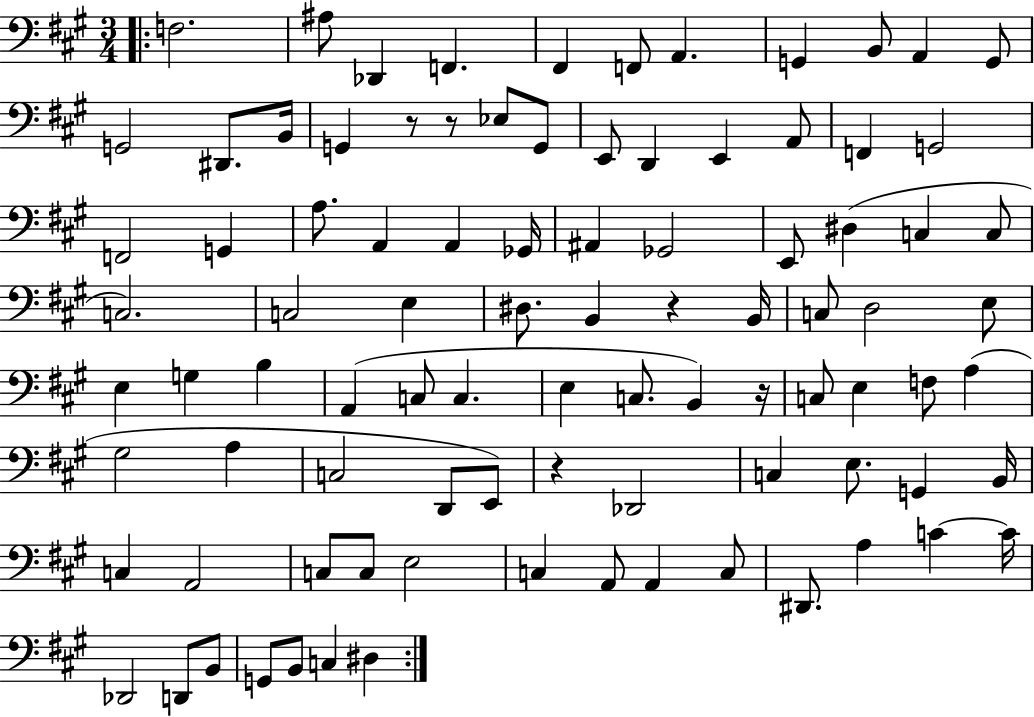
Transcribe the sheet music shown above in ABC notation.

X:1
T:
M:3/4
L:1/8
K:A clef=bass
|: =F,6 | ^A, _D,,2 =F,,3 | F,,2 =F,, A,,3 | =G,,2 B,, A,,2 =G,, |
=G,,4 ^D,,3/2 B,,/2 | =G,,2 z z _E, =G,, | E,, D,,2 E,,2 A,, | =F,,2 =G,,4 |
=F,,4 =G,,2 | A,3/2 A,,2 A,,2 _G,,/2 | ^A,,2 _G,,4 | E,, (^D,2 =C,2 =C, |
=C,6) | =C,4 E,2 | ^D,3/2 B,,2 z2 B,,/2 | =C, D,4 E, |
E,2 =G,2 B,2 | (A,,2 =C, =C,3 | E,2 =C,3/2 B,,2) z/2 | =C, E,2 =F, (A,2 |
G,4 A,2 | =C,4 D,, E,,) | z2 _D,,4 | =C,2 E,3/2 =G,,2 B,,/2 |
=C,2 A,,4 | =C, =C, E,4 | =C,2 A,, A,,2 =C, | ^D,,3/2 A,2 =C2- =C/2 |
_D,,4 =D,, B,, | =G,, B,, =C,2 ^D,2 :|